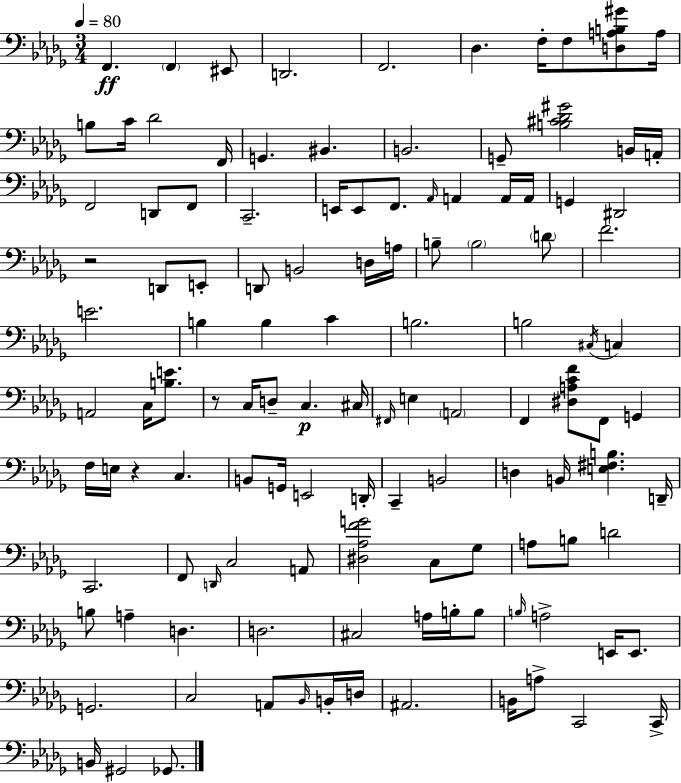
{
  \clef bass
  \numericTimeSignature
  \time 3/4
  \key bes \minor
  \tempo 4 = 80
  f,4.\ff \parenthesize f,4 eis,8 | d,2. | f,2. | des4. f16-. f8 <d a b gis'>8 a16 | \break b8 c'16 des'2 f,16 | g,4. bis,4. | b,2. | g,8-- <b cis' des' gis'>2 b,16 a,16-. | \break f,2 d,8 f,8 | c,2.-- | e,16 e,8 f,8. \grace { aes,16 } a,4 a,16 a,16 | g,4 dis,2 | \break r2 d,8 e,8-. | d,8 b,2 d16 a16 | b8-- \parenthesize b2 \parenthesize d'8 | f'2. | \break e'2. | b4 b4 c'4 | b2. | b2 \acciaccatura { cis16 } c4 | \break a,2 c16 <b e'>8. | r8 c16 d8-- c4.\p cis16 | \grace { fis,16 } e4 \parenthesize a,2 | f,4 <dis a c' f'>8 f,8 g,4 | \break f16 e16 r4 c4. | b,8 g,16 e,2 d,16-. | c,4-- b,2 | d4 b,16 <e fis b>4. d,16-- | \break c,2. | f,8 \grace { d,16 } c2 a,8 | <dis aes f' g'>2 c8 ges8 | a8 b8 d'2 | \break b8 a4-- d4. | d2. | cis2 a16 b16-. b8 | \grace { b16 } a2-> e,16 e,8. | \break g,2. | c2 a,8 \grace { bes,16 } b,16-. d16 | ais,2. | b,16 a8-> c,2 c,16-> | \break b,16 gis,2 ges,8. | \bar "|."
}